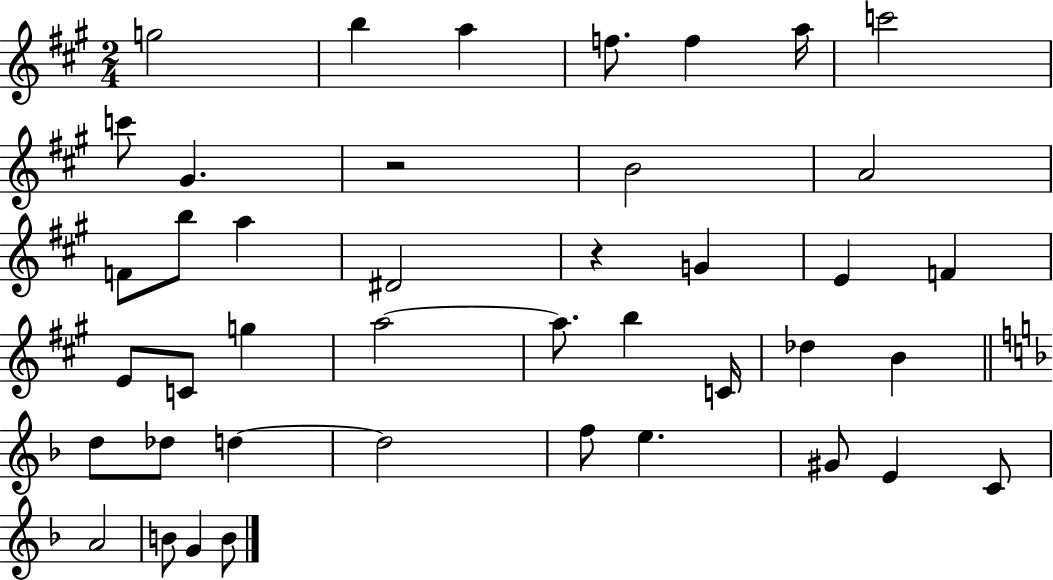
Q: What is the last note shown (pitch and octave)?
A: B4